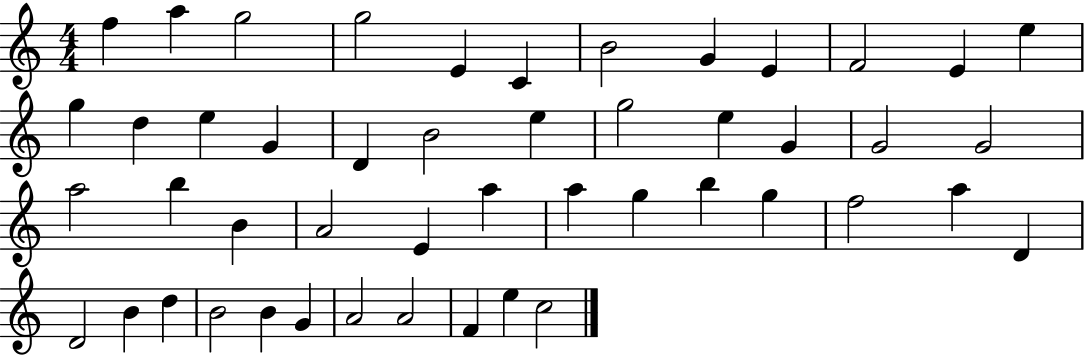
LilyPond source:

{
  \clef treble
  \numericTimeSignature
  \time 4/4
  \key c \major
  f''4 a''4 g''2 | g''2 e'4 c'4 | b'2 g'4 e'4 | f'2 e'4 e''4 | \break g''4 d''4 e''4 g'4 | d'4 b'2 e''4 | g''2 e''4 g'4 | g'2 g'2 | \break a''2 b''4 b'4 | a'2 e'4 a''4 | a''4 g''4 b''4 g''4 | f''2 a''4 d'4 | \break d'2 b'4 d''4 | b'2 b'4 g'4 | a'2 a'2 | f'4 e''4 c''2 | \break \bar "|."
}